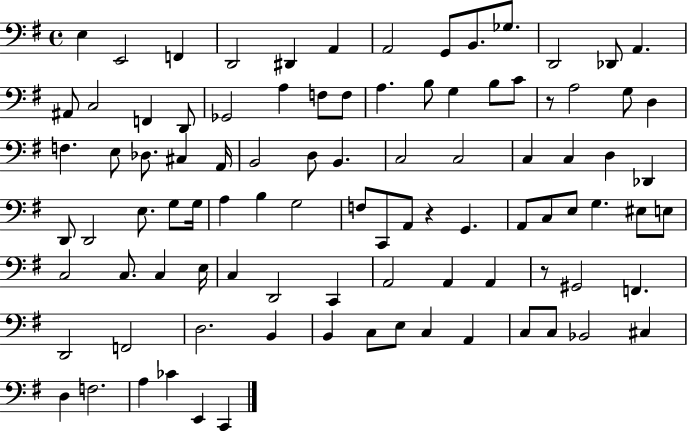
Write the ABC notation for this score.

X:1
T:
M:C
L:1/8
K:G clef=bass
E,2 E,,4 =F,,2 | D,,4 ^D,,2 A,,2 | A,,4 G,, B,,3/2 _G,3/2 | D,,4 _D,, A,,3 |
^A,, C,4 =F,,2 D,, | _G,,4 A,2 =F, =F, | A,3 B, G,2 B, C | z A,4 G, D,2 |
=F,3 E, _D,3/2 ^C,2 A,,/2 | B,,4 D, B,,3 | C,4 C,4 | C,2 C,2 D,2 _D,,2 |
D,, D,,4 E,3/2 G, G,/2 | A,2 B,2 G,4 | =F, C,, A,, z2 G,,3 | A,, C, E, G,3 ^E, =E, |
C,4 C,3/2 C,2 E,/2 | C,2 D,,4 C,,2 | A,,4 A,,2 A,,2 | z ^G,,4 =F,,3 |
D,,4 =F,,4 | D,6 B,,2 | B,,2 C, E, C,2 A,,2 | C, C, _B,,4 ^C,2 |
D,2 =F,6 | A,2 _C2 E,,2 =C,,2 |]